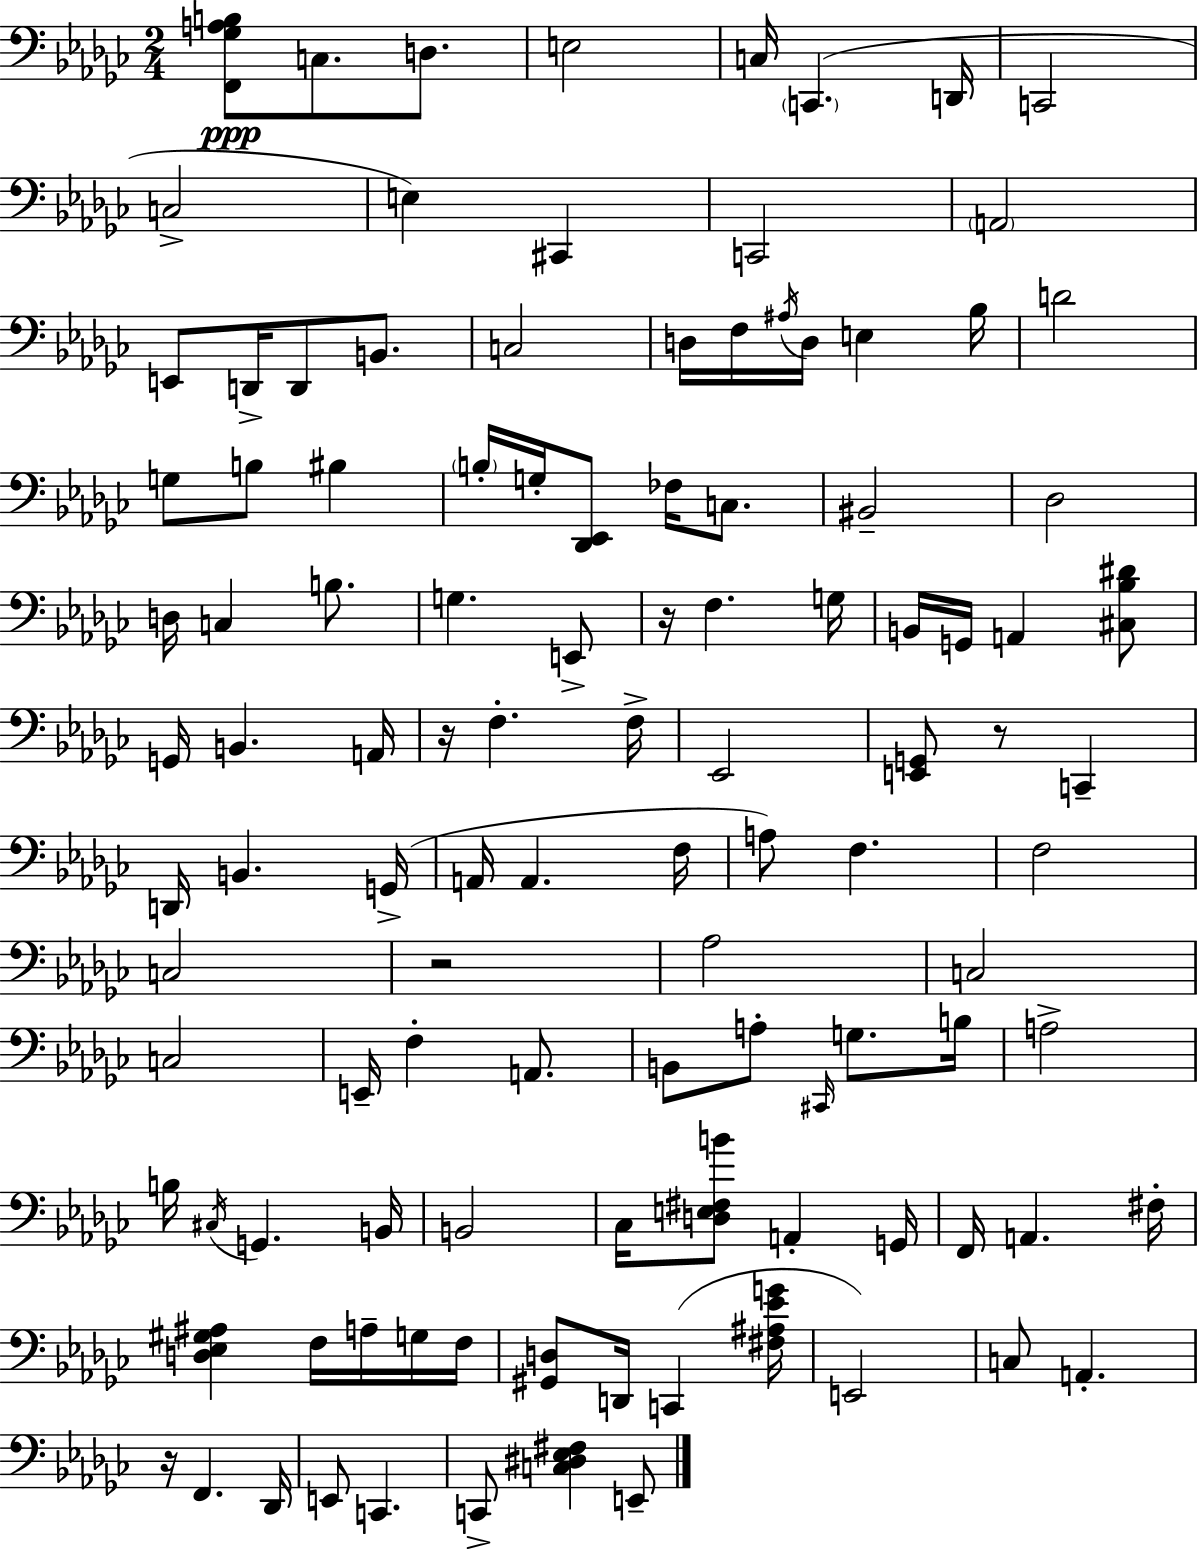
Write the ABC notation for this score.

X:1
T:
M:2/4
L:1/8
K:Ebm clef=bass
!ppp![F,,G,=A,=B,] =C,3/2 =D,3/2 | =E,4 | =C,/2 (=C,,3 =D,,/2 | =C,,4 |
!accent!=C,4 | =E,2) ^C,,2 | =C,,4 | =A,,4 |
=E,, !accent!=D,,/2 =D,, =B,,3/2 | =C,4 | =D,/2 F,/2 {/^A,/2} =D,/2 =E,2 B,/2 | =D4 |
=G, =B, ^B,2 | .=B,/2 .=G,/2 [D,,E,,] _F,/2 =C,3/2 | !tenuto!^B,,4 | D,4 |
=D,/2 =C,2 =B,3/2 | =G,3 !accent!=E,, | z/2 F,3 =G,/2 | =B,,/2 =G,,/2 =A,,2 [^C,_B,^D] |
=G,,/2 =B,,3 =A,,/2 | z/2 .F,3 !accent!F,/2 | E,,4 | [=E,,=G,,] z !tenuto!=C,,2 |
=D,,/2 =B,,3 (!accent!=G,,/2 | =A,,/2 =A,,3 F,/2 | =A,) F,3 | F,4 |
=C,4 | z4 | A,4 | =C,4 |
=C,4 | !tenuto!=E,,/2 .F,2 =A,,3/2 | =B,, .=A, {^C,,/2} =G,3/2 =B,/2 | !accent!=A,4 |
=B,/2 {/^C,/2} =G,,3 =B,,/2 | =B,,4 | C,/2 [=D,=E,^F,=B] .=A,,2 =G,,/2 | F,,/2 =A,,3 .^F,/2 |
[=D,E,^G,^A,]2 F,/2 !tenuto!=A,/2 =G,/2 F,/2 | [^G,,=D,] =D,,/2 (=C,,2 [^F,^A,E=G]/2 | =E,,4) | =C, .=A,,3 |
z/2 F,,3 D,,/2 | =E,, =C,,3 | !accent!=C,, [=C,^D,E,^F,]2 !tenuto!=E,, |]